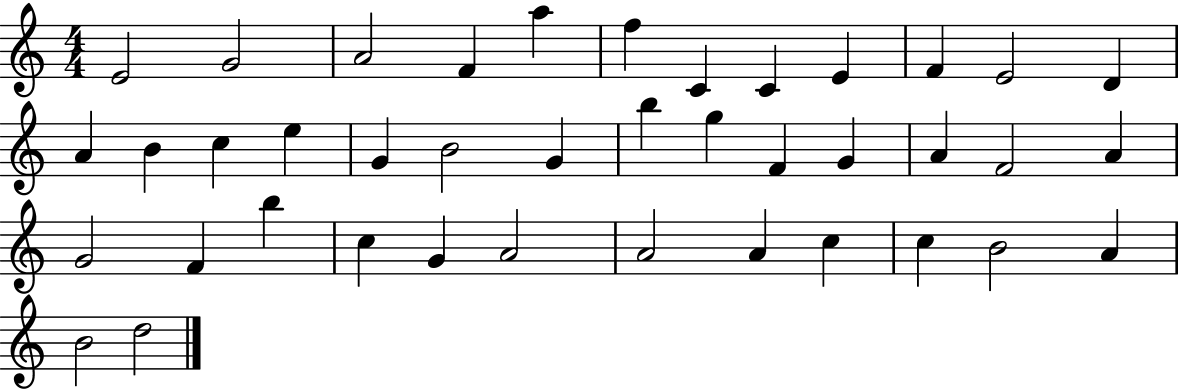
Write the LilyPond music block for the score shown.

{
  \clef treble
  \numericTimeSignature
  \time 4/4
  \key c \major
  e'2 g'2 | a'2 f'4 a''4 | f''4 c'4 c'4 e'4 | f'4 e'2 d'4 | \break a'4 b'4 c''4 e''4 | g'4 b'2 g'4 | b''4 g''4 f'4 g'4 | a'4 f'2 a'4 | \break g'2 f'4 b''4 | c''4 g'4 a'2 | a'2 a'4 c''4 | c''4 b'2 a'4 | \break b'2 d''2 | \bar "|."
}